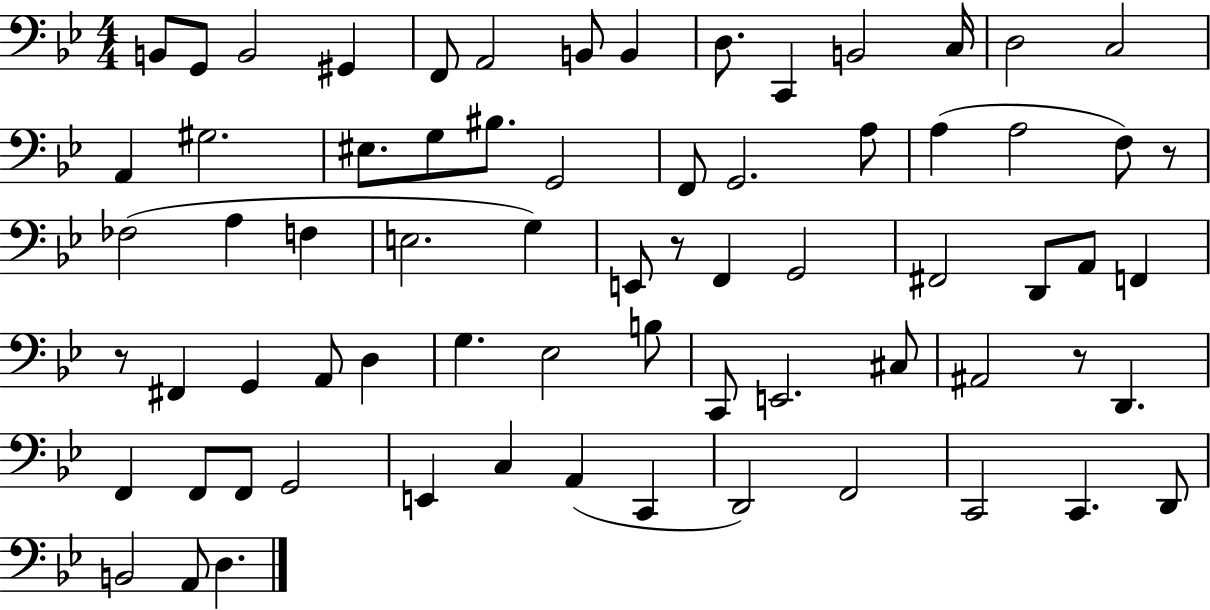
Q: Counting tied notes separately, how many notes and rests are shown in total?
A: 70